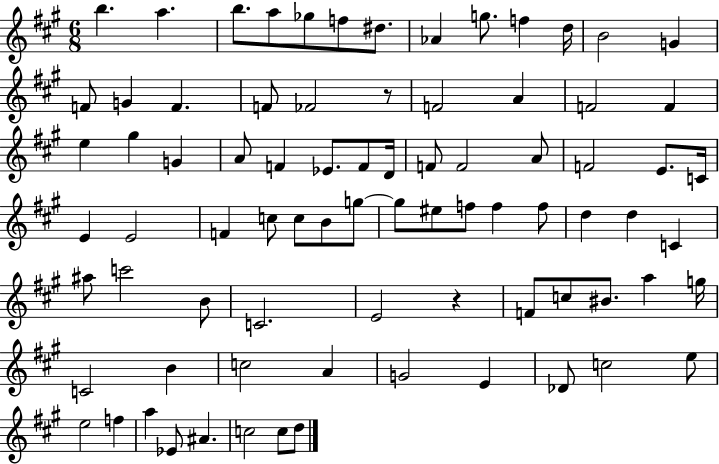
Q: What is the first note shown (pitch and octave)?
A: B5